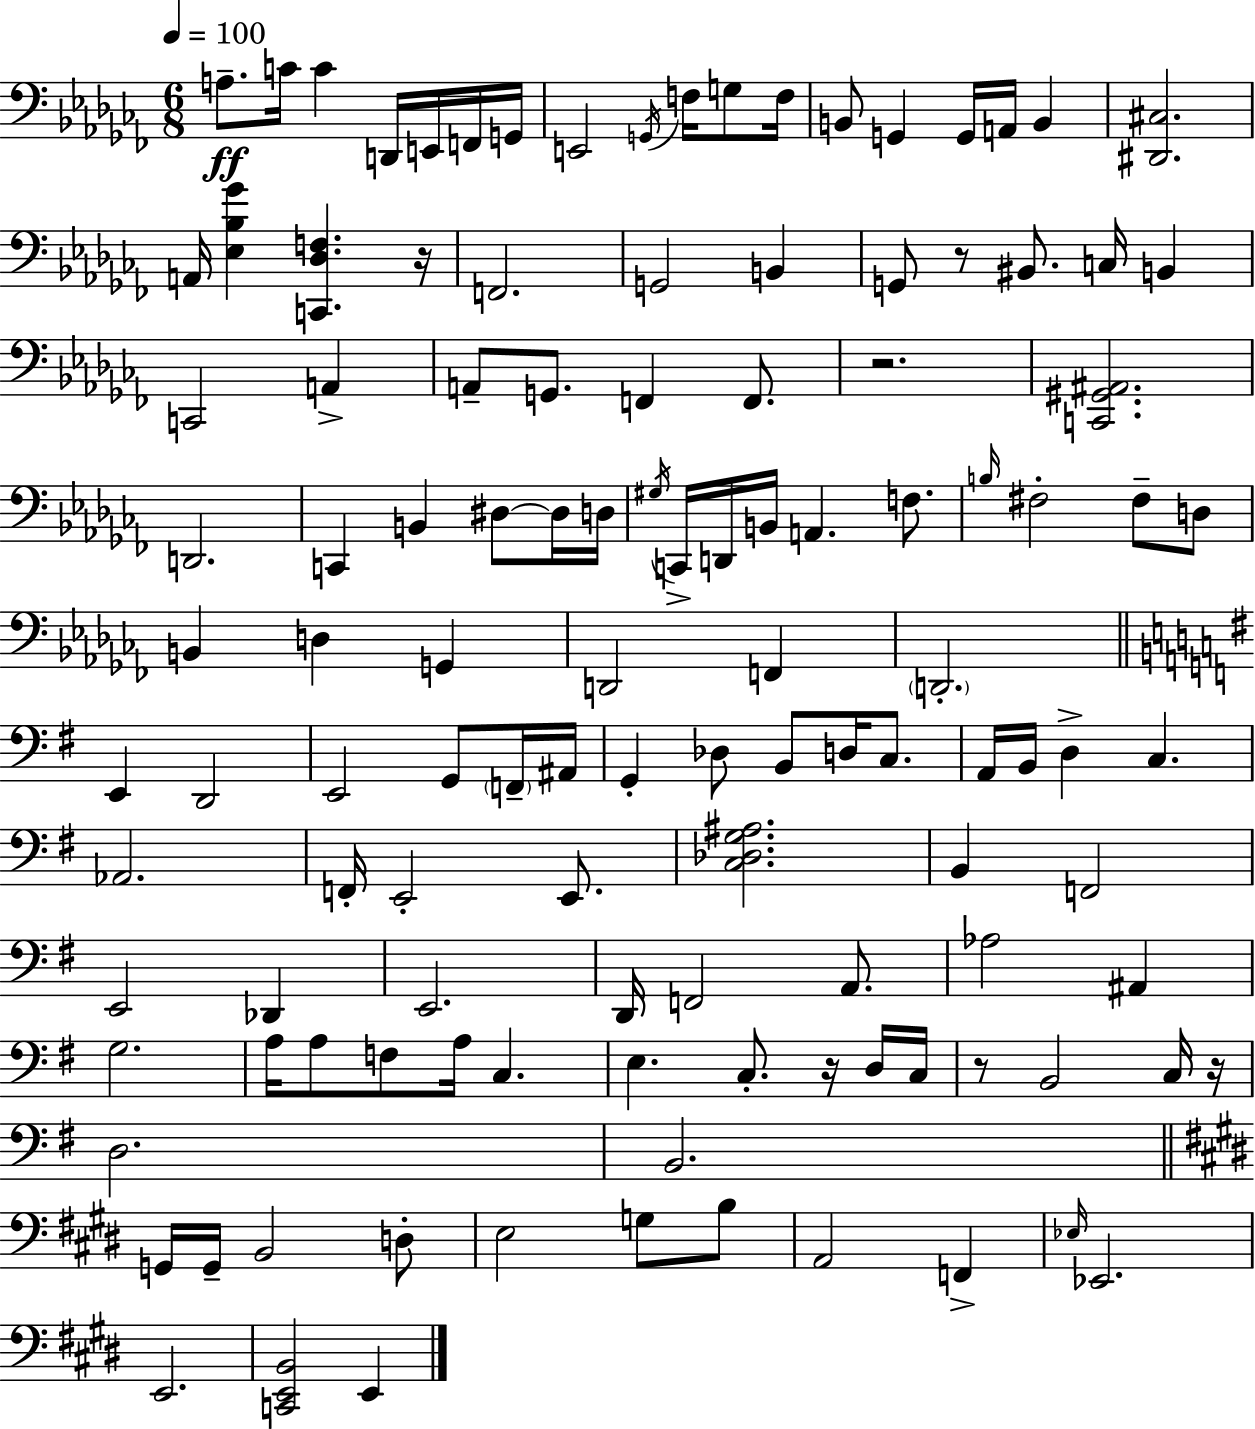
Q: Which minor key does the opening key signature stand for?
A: Ab minor